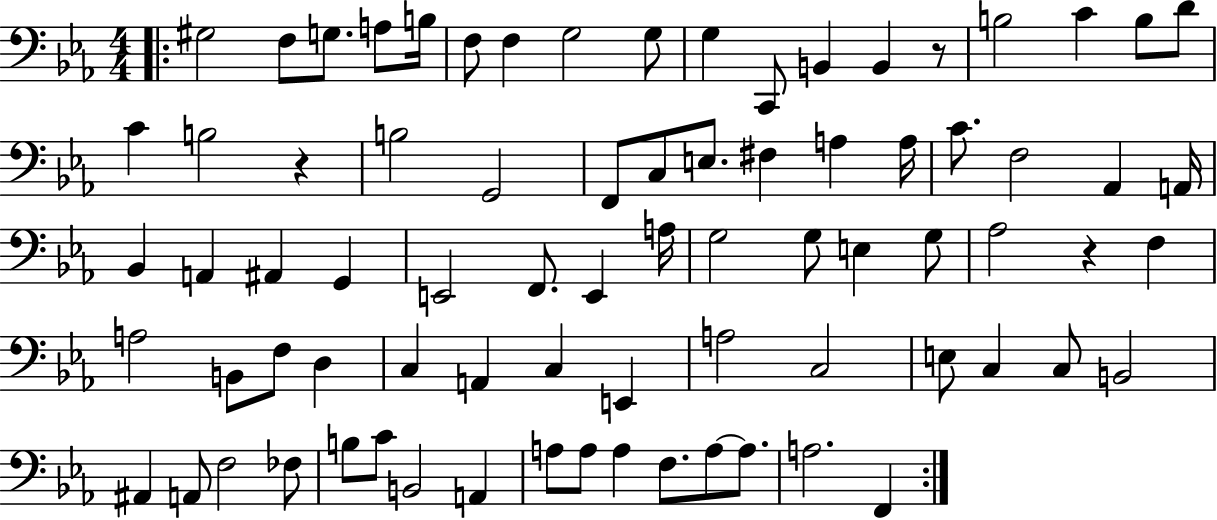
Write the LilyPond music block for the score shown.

{
  \clef bass
  \numericTimeSignature
  \time 4/4
  \key ees \major
  \repeat volta 2 { \bar ".|:" gis2 f8 g8. a8 b16 | f8 f4 g2 g8 | g4 c,8 b,4 b,4 r8 | b2 c'4 b8 d'8 | \break c'4 b2 r4 | b2 g,2 | f,8 c8 e8. fis4 a4 a16 | c'8. f2 aes,4 a,16 | \break bes,4 a,4 ais,4 g,4 | e,2 f,8. e,4 a16 | g2 g8 e4 g8 | aes2 r4 f4 | \break a2 b,8 f8 d4 | c4 a,4 c4 e,4 | a2 c2 | e8 c4 c8 b,2 | \break ais,4 a,8 f2 fes8 | b8 c'8 b,2 a,4 | a8 a8 a4 f8. a8~ a8. | a2. f,4 | \break }
}